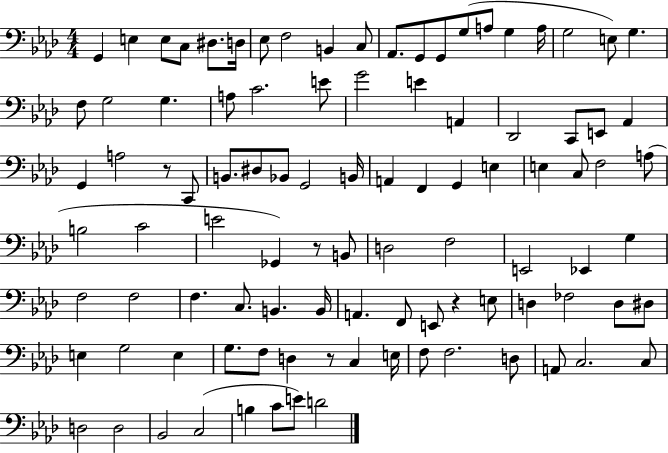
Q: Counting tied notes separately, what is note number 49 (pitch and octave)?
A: A3